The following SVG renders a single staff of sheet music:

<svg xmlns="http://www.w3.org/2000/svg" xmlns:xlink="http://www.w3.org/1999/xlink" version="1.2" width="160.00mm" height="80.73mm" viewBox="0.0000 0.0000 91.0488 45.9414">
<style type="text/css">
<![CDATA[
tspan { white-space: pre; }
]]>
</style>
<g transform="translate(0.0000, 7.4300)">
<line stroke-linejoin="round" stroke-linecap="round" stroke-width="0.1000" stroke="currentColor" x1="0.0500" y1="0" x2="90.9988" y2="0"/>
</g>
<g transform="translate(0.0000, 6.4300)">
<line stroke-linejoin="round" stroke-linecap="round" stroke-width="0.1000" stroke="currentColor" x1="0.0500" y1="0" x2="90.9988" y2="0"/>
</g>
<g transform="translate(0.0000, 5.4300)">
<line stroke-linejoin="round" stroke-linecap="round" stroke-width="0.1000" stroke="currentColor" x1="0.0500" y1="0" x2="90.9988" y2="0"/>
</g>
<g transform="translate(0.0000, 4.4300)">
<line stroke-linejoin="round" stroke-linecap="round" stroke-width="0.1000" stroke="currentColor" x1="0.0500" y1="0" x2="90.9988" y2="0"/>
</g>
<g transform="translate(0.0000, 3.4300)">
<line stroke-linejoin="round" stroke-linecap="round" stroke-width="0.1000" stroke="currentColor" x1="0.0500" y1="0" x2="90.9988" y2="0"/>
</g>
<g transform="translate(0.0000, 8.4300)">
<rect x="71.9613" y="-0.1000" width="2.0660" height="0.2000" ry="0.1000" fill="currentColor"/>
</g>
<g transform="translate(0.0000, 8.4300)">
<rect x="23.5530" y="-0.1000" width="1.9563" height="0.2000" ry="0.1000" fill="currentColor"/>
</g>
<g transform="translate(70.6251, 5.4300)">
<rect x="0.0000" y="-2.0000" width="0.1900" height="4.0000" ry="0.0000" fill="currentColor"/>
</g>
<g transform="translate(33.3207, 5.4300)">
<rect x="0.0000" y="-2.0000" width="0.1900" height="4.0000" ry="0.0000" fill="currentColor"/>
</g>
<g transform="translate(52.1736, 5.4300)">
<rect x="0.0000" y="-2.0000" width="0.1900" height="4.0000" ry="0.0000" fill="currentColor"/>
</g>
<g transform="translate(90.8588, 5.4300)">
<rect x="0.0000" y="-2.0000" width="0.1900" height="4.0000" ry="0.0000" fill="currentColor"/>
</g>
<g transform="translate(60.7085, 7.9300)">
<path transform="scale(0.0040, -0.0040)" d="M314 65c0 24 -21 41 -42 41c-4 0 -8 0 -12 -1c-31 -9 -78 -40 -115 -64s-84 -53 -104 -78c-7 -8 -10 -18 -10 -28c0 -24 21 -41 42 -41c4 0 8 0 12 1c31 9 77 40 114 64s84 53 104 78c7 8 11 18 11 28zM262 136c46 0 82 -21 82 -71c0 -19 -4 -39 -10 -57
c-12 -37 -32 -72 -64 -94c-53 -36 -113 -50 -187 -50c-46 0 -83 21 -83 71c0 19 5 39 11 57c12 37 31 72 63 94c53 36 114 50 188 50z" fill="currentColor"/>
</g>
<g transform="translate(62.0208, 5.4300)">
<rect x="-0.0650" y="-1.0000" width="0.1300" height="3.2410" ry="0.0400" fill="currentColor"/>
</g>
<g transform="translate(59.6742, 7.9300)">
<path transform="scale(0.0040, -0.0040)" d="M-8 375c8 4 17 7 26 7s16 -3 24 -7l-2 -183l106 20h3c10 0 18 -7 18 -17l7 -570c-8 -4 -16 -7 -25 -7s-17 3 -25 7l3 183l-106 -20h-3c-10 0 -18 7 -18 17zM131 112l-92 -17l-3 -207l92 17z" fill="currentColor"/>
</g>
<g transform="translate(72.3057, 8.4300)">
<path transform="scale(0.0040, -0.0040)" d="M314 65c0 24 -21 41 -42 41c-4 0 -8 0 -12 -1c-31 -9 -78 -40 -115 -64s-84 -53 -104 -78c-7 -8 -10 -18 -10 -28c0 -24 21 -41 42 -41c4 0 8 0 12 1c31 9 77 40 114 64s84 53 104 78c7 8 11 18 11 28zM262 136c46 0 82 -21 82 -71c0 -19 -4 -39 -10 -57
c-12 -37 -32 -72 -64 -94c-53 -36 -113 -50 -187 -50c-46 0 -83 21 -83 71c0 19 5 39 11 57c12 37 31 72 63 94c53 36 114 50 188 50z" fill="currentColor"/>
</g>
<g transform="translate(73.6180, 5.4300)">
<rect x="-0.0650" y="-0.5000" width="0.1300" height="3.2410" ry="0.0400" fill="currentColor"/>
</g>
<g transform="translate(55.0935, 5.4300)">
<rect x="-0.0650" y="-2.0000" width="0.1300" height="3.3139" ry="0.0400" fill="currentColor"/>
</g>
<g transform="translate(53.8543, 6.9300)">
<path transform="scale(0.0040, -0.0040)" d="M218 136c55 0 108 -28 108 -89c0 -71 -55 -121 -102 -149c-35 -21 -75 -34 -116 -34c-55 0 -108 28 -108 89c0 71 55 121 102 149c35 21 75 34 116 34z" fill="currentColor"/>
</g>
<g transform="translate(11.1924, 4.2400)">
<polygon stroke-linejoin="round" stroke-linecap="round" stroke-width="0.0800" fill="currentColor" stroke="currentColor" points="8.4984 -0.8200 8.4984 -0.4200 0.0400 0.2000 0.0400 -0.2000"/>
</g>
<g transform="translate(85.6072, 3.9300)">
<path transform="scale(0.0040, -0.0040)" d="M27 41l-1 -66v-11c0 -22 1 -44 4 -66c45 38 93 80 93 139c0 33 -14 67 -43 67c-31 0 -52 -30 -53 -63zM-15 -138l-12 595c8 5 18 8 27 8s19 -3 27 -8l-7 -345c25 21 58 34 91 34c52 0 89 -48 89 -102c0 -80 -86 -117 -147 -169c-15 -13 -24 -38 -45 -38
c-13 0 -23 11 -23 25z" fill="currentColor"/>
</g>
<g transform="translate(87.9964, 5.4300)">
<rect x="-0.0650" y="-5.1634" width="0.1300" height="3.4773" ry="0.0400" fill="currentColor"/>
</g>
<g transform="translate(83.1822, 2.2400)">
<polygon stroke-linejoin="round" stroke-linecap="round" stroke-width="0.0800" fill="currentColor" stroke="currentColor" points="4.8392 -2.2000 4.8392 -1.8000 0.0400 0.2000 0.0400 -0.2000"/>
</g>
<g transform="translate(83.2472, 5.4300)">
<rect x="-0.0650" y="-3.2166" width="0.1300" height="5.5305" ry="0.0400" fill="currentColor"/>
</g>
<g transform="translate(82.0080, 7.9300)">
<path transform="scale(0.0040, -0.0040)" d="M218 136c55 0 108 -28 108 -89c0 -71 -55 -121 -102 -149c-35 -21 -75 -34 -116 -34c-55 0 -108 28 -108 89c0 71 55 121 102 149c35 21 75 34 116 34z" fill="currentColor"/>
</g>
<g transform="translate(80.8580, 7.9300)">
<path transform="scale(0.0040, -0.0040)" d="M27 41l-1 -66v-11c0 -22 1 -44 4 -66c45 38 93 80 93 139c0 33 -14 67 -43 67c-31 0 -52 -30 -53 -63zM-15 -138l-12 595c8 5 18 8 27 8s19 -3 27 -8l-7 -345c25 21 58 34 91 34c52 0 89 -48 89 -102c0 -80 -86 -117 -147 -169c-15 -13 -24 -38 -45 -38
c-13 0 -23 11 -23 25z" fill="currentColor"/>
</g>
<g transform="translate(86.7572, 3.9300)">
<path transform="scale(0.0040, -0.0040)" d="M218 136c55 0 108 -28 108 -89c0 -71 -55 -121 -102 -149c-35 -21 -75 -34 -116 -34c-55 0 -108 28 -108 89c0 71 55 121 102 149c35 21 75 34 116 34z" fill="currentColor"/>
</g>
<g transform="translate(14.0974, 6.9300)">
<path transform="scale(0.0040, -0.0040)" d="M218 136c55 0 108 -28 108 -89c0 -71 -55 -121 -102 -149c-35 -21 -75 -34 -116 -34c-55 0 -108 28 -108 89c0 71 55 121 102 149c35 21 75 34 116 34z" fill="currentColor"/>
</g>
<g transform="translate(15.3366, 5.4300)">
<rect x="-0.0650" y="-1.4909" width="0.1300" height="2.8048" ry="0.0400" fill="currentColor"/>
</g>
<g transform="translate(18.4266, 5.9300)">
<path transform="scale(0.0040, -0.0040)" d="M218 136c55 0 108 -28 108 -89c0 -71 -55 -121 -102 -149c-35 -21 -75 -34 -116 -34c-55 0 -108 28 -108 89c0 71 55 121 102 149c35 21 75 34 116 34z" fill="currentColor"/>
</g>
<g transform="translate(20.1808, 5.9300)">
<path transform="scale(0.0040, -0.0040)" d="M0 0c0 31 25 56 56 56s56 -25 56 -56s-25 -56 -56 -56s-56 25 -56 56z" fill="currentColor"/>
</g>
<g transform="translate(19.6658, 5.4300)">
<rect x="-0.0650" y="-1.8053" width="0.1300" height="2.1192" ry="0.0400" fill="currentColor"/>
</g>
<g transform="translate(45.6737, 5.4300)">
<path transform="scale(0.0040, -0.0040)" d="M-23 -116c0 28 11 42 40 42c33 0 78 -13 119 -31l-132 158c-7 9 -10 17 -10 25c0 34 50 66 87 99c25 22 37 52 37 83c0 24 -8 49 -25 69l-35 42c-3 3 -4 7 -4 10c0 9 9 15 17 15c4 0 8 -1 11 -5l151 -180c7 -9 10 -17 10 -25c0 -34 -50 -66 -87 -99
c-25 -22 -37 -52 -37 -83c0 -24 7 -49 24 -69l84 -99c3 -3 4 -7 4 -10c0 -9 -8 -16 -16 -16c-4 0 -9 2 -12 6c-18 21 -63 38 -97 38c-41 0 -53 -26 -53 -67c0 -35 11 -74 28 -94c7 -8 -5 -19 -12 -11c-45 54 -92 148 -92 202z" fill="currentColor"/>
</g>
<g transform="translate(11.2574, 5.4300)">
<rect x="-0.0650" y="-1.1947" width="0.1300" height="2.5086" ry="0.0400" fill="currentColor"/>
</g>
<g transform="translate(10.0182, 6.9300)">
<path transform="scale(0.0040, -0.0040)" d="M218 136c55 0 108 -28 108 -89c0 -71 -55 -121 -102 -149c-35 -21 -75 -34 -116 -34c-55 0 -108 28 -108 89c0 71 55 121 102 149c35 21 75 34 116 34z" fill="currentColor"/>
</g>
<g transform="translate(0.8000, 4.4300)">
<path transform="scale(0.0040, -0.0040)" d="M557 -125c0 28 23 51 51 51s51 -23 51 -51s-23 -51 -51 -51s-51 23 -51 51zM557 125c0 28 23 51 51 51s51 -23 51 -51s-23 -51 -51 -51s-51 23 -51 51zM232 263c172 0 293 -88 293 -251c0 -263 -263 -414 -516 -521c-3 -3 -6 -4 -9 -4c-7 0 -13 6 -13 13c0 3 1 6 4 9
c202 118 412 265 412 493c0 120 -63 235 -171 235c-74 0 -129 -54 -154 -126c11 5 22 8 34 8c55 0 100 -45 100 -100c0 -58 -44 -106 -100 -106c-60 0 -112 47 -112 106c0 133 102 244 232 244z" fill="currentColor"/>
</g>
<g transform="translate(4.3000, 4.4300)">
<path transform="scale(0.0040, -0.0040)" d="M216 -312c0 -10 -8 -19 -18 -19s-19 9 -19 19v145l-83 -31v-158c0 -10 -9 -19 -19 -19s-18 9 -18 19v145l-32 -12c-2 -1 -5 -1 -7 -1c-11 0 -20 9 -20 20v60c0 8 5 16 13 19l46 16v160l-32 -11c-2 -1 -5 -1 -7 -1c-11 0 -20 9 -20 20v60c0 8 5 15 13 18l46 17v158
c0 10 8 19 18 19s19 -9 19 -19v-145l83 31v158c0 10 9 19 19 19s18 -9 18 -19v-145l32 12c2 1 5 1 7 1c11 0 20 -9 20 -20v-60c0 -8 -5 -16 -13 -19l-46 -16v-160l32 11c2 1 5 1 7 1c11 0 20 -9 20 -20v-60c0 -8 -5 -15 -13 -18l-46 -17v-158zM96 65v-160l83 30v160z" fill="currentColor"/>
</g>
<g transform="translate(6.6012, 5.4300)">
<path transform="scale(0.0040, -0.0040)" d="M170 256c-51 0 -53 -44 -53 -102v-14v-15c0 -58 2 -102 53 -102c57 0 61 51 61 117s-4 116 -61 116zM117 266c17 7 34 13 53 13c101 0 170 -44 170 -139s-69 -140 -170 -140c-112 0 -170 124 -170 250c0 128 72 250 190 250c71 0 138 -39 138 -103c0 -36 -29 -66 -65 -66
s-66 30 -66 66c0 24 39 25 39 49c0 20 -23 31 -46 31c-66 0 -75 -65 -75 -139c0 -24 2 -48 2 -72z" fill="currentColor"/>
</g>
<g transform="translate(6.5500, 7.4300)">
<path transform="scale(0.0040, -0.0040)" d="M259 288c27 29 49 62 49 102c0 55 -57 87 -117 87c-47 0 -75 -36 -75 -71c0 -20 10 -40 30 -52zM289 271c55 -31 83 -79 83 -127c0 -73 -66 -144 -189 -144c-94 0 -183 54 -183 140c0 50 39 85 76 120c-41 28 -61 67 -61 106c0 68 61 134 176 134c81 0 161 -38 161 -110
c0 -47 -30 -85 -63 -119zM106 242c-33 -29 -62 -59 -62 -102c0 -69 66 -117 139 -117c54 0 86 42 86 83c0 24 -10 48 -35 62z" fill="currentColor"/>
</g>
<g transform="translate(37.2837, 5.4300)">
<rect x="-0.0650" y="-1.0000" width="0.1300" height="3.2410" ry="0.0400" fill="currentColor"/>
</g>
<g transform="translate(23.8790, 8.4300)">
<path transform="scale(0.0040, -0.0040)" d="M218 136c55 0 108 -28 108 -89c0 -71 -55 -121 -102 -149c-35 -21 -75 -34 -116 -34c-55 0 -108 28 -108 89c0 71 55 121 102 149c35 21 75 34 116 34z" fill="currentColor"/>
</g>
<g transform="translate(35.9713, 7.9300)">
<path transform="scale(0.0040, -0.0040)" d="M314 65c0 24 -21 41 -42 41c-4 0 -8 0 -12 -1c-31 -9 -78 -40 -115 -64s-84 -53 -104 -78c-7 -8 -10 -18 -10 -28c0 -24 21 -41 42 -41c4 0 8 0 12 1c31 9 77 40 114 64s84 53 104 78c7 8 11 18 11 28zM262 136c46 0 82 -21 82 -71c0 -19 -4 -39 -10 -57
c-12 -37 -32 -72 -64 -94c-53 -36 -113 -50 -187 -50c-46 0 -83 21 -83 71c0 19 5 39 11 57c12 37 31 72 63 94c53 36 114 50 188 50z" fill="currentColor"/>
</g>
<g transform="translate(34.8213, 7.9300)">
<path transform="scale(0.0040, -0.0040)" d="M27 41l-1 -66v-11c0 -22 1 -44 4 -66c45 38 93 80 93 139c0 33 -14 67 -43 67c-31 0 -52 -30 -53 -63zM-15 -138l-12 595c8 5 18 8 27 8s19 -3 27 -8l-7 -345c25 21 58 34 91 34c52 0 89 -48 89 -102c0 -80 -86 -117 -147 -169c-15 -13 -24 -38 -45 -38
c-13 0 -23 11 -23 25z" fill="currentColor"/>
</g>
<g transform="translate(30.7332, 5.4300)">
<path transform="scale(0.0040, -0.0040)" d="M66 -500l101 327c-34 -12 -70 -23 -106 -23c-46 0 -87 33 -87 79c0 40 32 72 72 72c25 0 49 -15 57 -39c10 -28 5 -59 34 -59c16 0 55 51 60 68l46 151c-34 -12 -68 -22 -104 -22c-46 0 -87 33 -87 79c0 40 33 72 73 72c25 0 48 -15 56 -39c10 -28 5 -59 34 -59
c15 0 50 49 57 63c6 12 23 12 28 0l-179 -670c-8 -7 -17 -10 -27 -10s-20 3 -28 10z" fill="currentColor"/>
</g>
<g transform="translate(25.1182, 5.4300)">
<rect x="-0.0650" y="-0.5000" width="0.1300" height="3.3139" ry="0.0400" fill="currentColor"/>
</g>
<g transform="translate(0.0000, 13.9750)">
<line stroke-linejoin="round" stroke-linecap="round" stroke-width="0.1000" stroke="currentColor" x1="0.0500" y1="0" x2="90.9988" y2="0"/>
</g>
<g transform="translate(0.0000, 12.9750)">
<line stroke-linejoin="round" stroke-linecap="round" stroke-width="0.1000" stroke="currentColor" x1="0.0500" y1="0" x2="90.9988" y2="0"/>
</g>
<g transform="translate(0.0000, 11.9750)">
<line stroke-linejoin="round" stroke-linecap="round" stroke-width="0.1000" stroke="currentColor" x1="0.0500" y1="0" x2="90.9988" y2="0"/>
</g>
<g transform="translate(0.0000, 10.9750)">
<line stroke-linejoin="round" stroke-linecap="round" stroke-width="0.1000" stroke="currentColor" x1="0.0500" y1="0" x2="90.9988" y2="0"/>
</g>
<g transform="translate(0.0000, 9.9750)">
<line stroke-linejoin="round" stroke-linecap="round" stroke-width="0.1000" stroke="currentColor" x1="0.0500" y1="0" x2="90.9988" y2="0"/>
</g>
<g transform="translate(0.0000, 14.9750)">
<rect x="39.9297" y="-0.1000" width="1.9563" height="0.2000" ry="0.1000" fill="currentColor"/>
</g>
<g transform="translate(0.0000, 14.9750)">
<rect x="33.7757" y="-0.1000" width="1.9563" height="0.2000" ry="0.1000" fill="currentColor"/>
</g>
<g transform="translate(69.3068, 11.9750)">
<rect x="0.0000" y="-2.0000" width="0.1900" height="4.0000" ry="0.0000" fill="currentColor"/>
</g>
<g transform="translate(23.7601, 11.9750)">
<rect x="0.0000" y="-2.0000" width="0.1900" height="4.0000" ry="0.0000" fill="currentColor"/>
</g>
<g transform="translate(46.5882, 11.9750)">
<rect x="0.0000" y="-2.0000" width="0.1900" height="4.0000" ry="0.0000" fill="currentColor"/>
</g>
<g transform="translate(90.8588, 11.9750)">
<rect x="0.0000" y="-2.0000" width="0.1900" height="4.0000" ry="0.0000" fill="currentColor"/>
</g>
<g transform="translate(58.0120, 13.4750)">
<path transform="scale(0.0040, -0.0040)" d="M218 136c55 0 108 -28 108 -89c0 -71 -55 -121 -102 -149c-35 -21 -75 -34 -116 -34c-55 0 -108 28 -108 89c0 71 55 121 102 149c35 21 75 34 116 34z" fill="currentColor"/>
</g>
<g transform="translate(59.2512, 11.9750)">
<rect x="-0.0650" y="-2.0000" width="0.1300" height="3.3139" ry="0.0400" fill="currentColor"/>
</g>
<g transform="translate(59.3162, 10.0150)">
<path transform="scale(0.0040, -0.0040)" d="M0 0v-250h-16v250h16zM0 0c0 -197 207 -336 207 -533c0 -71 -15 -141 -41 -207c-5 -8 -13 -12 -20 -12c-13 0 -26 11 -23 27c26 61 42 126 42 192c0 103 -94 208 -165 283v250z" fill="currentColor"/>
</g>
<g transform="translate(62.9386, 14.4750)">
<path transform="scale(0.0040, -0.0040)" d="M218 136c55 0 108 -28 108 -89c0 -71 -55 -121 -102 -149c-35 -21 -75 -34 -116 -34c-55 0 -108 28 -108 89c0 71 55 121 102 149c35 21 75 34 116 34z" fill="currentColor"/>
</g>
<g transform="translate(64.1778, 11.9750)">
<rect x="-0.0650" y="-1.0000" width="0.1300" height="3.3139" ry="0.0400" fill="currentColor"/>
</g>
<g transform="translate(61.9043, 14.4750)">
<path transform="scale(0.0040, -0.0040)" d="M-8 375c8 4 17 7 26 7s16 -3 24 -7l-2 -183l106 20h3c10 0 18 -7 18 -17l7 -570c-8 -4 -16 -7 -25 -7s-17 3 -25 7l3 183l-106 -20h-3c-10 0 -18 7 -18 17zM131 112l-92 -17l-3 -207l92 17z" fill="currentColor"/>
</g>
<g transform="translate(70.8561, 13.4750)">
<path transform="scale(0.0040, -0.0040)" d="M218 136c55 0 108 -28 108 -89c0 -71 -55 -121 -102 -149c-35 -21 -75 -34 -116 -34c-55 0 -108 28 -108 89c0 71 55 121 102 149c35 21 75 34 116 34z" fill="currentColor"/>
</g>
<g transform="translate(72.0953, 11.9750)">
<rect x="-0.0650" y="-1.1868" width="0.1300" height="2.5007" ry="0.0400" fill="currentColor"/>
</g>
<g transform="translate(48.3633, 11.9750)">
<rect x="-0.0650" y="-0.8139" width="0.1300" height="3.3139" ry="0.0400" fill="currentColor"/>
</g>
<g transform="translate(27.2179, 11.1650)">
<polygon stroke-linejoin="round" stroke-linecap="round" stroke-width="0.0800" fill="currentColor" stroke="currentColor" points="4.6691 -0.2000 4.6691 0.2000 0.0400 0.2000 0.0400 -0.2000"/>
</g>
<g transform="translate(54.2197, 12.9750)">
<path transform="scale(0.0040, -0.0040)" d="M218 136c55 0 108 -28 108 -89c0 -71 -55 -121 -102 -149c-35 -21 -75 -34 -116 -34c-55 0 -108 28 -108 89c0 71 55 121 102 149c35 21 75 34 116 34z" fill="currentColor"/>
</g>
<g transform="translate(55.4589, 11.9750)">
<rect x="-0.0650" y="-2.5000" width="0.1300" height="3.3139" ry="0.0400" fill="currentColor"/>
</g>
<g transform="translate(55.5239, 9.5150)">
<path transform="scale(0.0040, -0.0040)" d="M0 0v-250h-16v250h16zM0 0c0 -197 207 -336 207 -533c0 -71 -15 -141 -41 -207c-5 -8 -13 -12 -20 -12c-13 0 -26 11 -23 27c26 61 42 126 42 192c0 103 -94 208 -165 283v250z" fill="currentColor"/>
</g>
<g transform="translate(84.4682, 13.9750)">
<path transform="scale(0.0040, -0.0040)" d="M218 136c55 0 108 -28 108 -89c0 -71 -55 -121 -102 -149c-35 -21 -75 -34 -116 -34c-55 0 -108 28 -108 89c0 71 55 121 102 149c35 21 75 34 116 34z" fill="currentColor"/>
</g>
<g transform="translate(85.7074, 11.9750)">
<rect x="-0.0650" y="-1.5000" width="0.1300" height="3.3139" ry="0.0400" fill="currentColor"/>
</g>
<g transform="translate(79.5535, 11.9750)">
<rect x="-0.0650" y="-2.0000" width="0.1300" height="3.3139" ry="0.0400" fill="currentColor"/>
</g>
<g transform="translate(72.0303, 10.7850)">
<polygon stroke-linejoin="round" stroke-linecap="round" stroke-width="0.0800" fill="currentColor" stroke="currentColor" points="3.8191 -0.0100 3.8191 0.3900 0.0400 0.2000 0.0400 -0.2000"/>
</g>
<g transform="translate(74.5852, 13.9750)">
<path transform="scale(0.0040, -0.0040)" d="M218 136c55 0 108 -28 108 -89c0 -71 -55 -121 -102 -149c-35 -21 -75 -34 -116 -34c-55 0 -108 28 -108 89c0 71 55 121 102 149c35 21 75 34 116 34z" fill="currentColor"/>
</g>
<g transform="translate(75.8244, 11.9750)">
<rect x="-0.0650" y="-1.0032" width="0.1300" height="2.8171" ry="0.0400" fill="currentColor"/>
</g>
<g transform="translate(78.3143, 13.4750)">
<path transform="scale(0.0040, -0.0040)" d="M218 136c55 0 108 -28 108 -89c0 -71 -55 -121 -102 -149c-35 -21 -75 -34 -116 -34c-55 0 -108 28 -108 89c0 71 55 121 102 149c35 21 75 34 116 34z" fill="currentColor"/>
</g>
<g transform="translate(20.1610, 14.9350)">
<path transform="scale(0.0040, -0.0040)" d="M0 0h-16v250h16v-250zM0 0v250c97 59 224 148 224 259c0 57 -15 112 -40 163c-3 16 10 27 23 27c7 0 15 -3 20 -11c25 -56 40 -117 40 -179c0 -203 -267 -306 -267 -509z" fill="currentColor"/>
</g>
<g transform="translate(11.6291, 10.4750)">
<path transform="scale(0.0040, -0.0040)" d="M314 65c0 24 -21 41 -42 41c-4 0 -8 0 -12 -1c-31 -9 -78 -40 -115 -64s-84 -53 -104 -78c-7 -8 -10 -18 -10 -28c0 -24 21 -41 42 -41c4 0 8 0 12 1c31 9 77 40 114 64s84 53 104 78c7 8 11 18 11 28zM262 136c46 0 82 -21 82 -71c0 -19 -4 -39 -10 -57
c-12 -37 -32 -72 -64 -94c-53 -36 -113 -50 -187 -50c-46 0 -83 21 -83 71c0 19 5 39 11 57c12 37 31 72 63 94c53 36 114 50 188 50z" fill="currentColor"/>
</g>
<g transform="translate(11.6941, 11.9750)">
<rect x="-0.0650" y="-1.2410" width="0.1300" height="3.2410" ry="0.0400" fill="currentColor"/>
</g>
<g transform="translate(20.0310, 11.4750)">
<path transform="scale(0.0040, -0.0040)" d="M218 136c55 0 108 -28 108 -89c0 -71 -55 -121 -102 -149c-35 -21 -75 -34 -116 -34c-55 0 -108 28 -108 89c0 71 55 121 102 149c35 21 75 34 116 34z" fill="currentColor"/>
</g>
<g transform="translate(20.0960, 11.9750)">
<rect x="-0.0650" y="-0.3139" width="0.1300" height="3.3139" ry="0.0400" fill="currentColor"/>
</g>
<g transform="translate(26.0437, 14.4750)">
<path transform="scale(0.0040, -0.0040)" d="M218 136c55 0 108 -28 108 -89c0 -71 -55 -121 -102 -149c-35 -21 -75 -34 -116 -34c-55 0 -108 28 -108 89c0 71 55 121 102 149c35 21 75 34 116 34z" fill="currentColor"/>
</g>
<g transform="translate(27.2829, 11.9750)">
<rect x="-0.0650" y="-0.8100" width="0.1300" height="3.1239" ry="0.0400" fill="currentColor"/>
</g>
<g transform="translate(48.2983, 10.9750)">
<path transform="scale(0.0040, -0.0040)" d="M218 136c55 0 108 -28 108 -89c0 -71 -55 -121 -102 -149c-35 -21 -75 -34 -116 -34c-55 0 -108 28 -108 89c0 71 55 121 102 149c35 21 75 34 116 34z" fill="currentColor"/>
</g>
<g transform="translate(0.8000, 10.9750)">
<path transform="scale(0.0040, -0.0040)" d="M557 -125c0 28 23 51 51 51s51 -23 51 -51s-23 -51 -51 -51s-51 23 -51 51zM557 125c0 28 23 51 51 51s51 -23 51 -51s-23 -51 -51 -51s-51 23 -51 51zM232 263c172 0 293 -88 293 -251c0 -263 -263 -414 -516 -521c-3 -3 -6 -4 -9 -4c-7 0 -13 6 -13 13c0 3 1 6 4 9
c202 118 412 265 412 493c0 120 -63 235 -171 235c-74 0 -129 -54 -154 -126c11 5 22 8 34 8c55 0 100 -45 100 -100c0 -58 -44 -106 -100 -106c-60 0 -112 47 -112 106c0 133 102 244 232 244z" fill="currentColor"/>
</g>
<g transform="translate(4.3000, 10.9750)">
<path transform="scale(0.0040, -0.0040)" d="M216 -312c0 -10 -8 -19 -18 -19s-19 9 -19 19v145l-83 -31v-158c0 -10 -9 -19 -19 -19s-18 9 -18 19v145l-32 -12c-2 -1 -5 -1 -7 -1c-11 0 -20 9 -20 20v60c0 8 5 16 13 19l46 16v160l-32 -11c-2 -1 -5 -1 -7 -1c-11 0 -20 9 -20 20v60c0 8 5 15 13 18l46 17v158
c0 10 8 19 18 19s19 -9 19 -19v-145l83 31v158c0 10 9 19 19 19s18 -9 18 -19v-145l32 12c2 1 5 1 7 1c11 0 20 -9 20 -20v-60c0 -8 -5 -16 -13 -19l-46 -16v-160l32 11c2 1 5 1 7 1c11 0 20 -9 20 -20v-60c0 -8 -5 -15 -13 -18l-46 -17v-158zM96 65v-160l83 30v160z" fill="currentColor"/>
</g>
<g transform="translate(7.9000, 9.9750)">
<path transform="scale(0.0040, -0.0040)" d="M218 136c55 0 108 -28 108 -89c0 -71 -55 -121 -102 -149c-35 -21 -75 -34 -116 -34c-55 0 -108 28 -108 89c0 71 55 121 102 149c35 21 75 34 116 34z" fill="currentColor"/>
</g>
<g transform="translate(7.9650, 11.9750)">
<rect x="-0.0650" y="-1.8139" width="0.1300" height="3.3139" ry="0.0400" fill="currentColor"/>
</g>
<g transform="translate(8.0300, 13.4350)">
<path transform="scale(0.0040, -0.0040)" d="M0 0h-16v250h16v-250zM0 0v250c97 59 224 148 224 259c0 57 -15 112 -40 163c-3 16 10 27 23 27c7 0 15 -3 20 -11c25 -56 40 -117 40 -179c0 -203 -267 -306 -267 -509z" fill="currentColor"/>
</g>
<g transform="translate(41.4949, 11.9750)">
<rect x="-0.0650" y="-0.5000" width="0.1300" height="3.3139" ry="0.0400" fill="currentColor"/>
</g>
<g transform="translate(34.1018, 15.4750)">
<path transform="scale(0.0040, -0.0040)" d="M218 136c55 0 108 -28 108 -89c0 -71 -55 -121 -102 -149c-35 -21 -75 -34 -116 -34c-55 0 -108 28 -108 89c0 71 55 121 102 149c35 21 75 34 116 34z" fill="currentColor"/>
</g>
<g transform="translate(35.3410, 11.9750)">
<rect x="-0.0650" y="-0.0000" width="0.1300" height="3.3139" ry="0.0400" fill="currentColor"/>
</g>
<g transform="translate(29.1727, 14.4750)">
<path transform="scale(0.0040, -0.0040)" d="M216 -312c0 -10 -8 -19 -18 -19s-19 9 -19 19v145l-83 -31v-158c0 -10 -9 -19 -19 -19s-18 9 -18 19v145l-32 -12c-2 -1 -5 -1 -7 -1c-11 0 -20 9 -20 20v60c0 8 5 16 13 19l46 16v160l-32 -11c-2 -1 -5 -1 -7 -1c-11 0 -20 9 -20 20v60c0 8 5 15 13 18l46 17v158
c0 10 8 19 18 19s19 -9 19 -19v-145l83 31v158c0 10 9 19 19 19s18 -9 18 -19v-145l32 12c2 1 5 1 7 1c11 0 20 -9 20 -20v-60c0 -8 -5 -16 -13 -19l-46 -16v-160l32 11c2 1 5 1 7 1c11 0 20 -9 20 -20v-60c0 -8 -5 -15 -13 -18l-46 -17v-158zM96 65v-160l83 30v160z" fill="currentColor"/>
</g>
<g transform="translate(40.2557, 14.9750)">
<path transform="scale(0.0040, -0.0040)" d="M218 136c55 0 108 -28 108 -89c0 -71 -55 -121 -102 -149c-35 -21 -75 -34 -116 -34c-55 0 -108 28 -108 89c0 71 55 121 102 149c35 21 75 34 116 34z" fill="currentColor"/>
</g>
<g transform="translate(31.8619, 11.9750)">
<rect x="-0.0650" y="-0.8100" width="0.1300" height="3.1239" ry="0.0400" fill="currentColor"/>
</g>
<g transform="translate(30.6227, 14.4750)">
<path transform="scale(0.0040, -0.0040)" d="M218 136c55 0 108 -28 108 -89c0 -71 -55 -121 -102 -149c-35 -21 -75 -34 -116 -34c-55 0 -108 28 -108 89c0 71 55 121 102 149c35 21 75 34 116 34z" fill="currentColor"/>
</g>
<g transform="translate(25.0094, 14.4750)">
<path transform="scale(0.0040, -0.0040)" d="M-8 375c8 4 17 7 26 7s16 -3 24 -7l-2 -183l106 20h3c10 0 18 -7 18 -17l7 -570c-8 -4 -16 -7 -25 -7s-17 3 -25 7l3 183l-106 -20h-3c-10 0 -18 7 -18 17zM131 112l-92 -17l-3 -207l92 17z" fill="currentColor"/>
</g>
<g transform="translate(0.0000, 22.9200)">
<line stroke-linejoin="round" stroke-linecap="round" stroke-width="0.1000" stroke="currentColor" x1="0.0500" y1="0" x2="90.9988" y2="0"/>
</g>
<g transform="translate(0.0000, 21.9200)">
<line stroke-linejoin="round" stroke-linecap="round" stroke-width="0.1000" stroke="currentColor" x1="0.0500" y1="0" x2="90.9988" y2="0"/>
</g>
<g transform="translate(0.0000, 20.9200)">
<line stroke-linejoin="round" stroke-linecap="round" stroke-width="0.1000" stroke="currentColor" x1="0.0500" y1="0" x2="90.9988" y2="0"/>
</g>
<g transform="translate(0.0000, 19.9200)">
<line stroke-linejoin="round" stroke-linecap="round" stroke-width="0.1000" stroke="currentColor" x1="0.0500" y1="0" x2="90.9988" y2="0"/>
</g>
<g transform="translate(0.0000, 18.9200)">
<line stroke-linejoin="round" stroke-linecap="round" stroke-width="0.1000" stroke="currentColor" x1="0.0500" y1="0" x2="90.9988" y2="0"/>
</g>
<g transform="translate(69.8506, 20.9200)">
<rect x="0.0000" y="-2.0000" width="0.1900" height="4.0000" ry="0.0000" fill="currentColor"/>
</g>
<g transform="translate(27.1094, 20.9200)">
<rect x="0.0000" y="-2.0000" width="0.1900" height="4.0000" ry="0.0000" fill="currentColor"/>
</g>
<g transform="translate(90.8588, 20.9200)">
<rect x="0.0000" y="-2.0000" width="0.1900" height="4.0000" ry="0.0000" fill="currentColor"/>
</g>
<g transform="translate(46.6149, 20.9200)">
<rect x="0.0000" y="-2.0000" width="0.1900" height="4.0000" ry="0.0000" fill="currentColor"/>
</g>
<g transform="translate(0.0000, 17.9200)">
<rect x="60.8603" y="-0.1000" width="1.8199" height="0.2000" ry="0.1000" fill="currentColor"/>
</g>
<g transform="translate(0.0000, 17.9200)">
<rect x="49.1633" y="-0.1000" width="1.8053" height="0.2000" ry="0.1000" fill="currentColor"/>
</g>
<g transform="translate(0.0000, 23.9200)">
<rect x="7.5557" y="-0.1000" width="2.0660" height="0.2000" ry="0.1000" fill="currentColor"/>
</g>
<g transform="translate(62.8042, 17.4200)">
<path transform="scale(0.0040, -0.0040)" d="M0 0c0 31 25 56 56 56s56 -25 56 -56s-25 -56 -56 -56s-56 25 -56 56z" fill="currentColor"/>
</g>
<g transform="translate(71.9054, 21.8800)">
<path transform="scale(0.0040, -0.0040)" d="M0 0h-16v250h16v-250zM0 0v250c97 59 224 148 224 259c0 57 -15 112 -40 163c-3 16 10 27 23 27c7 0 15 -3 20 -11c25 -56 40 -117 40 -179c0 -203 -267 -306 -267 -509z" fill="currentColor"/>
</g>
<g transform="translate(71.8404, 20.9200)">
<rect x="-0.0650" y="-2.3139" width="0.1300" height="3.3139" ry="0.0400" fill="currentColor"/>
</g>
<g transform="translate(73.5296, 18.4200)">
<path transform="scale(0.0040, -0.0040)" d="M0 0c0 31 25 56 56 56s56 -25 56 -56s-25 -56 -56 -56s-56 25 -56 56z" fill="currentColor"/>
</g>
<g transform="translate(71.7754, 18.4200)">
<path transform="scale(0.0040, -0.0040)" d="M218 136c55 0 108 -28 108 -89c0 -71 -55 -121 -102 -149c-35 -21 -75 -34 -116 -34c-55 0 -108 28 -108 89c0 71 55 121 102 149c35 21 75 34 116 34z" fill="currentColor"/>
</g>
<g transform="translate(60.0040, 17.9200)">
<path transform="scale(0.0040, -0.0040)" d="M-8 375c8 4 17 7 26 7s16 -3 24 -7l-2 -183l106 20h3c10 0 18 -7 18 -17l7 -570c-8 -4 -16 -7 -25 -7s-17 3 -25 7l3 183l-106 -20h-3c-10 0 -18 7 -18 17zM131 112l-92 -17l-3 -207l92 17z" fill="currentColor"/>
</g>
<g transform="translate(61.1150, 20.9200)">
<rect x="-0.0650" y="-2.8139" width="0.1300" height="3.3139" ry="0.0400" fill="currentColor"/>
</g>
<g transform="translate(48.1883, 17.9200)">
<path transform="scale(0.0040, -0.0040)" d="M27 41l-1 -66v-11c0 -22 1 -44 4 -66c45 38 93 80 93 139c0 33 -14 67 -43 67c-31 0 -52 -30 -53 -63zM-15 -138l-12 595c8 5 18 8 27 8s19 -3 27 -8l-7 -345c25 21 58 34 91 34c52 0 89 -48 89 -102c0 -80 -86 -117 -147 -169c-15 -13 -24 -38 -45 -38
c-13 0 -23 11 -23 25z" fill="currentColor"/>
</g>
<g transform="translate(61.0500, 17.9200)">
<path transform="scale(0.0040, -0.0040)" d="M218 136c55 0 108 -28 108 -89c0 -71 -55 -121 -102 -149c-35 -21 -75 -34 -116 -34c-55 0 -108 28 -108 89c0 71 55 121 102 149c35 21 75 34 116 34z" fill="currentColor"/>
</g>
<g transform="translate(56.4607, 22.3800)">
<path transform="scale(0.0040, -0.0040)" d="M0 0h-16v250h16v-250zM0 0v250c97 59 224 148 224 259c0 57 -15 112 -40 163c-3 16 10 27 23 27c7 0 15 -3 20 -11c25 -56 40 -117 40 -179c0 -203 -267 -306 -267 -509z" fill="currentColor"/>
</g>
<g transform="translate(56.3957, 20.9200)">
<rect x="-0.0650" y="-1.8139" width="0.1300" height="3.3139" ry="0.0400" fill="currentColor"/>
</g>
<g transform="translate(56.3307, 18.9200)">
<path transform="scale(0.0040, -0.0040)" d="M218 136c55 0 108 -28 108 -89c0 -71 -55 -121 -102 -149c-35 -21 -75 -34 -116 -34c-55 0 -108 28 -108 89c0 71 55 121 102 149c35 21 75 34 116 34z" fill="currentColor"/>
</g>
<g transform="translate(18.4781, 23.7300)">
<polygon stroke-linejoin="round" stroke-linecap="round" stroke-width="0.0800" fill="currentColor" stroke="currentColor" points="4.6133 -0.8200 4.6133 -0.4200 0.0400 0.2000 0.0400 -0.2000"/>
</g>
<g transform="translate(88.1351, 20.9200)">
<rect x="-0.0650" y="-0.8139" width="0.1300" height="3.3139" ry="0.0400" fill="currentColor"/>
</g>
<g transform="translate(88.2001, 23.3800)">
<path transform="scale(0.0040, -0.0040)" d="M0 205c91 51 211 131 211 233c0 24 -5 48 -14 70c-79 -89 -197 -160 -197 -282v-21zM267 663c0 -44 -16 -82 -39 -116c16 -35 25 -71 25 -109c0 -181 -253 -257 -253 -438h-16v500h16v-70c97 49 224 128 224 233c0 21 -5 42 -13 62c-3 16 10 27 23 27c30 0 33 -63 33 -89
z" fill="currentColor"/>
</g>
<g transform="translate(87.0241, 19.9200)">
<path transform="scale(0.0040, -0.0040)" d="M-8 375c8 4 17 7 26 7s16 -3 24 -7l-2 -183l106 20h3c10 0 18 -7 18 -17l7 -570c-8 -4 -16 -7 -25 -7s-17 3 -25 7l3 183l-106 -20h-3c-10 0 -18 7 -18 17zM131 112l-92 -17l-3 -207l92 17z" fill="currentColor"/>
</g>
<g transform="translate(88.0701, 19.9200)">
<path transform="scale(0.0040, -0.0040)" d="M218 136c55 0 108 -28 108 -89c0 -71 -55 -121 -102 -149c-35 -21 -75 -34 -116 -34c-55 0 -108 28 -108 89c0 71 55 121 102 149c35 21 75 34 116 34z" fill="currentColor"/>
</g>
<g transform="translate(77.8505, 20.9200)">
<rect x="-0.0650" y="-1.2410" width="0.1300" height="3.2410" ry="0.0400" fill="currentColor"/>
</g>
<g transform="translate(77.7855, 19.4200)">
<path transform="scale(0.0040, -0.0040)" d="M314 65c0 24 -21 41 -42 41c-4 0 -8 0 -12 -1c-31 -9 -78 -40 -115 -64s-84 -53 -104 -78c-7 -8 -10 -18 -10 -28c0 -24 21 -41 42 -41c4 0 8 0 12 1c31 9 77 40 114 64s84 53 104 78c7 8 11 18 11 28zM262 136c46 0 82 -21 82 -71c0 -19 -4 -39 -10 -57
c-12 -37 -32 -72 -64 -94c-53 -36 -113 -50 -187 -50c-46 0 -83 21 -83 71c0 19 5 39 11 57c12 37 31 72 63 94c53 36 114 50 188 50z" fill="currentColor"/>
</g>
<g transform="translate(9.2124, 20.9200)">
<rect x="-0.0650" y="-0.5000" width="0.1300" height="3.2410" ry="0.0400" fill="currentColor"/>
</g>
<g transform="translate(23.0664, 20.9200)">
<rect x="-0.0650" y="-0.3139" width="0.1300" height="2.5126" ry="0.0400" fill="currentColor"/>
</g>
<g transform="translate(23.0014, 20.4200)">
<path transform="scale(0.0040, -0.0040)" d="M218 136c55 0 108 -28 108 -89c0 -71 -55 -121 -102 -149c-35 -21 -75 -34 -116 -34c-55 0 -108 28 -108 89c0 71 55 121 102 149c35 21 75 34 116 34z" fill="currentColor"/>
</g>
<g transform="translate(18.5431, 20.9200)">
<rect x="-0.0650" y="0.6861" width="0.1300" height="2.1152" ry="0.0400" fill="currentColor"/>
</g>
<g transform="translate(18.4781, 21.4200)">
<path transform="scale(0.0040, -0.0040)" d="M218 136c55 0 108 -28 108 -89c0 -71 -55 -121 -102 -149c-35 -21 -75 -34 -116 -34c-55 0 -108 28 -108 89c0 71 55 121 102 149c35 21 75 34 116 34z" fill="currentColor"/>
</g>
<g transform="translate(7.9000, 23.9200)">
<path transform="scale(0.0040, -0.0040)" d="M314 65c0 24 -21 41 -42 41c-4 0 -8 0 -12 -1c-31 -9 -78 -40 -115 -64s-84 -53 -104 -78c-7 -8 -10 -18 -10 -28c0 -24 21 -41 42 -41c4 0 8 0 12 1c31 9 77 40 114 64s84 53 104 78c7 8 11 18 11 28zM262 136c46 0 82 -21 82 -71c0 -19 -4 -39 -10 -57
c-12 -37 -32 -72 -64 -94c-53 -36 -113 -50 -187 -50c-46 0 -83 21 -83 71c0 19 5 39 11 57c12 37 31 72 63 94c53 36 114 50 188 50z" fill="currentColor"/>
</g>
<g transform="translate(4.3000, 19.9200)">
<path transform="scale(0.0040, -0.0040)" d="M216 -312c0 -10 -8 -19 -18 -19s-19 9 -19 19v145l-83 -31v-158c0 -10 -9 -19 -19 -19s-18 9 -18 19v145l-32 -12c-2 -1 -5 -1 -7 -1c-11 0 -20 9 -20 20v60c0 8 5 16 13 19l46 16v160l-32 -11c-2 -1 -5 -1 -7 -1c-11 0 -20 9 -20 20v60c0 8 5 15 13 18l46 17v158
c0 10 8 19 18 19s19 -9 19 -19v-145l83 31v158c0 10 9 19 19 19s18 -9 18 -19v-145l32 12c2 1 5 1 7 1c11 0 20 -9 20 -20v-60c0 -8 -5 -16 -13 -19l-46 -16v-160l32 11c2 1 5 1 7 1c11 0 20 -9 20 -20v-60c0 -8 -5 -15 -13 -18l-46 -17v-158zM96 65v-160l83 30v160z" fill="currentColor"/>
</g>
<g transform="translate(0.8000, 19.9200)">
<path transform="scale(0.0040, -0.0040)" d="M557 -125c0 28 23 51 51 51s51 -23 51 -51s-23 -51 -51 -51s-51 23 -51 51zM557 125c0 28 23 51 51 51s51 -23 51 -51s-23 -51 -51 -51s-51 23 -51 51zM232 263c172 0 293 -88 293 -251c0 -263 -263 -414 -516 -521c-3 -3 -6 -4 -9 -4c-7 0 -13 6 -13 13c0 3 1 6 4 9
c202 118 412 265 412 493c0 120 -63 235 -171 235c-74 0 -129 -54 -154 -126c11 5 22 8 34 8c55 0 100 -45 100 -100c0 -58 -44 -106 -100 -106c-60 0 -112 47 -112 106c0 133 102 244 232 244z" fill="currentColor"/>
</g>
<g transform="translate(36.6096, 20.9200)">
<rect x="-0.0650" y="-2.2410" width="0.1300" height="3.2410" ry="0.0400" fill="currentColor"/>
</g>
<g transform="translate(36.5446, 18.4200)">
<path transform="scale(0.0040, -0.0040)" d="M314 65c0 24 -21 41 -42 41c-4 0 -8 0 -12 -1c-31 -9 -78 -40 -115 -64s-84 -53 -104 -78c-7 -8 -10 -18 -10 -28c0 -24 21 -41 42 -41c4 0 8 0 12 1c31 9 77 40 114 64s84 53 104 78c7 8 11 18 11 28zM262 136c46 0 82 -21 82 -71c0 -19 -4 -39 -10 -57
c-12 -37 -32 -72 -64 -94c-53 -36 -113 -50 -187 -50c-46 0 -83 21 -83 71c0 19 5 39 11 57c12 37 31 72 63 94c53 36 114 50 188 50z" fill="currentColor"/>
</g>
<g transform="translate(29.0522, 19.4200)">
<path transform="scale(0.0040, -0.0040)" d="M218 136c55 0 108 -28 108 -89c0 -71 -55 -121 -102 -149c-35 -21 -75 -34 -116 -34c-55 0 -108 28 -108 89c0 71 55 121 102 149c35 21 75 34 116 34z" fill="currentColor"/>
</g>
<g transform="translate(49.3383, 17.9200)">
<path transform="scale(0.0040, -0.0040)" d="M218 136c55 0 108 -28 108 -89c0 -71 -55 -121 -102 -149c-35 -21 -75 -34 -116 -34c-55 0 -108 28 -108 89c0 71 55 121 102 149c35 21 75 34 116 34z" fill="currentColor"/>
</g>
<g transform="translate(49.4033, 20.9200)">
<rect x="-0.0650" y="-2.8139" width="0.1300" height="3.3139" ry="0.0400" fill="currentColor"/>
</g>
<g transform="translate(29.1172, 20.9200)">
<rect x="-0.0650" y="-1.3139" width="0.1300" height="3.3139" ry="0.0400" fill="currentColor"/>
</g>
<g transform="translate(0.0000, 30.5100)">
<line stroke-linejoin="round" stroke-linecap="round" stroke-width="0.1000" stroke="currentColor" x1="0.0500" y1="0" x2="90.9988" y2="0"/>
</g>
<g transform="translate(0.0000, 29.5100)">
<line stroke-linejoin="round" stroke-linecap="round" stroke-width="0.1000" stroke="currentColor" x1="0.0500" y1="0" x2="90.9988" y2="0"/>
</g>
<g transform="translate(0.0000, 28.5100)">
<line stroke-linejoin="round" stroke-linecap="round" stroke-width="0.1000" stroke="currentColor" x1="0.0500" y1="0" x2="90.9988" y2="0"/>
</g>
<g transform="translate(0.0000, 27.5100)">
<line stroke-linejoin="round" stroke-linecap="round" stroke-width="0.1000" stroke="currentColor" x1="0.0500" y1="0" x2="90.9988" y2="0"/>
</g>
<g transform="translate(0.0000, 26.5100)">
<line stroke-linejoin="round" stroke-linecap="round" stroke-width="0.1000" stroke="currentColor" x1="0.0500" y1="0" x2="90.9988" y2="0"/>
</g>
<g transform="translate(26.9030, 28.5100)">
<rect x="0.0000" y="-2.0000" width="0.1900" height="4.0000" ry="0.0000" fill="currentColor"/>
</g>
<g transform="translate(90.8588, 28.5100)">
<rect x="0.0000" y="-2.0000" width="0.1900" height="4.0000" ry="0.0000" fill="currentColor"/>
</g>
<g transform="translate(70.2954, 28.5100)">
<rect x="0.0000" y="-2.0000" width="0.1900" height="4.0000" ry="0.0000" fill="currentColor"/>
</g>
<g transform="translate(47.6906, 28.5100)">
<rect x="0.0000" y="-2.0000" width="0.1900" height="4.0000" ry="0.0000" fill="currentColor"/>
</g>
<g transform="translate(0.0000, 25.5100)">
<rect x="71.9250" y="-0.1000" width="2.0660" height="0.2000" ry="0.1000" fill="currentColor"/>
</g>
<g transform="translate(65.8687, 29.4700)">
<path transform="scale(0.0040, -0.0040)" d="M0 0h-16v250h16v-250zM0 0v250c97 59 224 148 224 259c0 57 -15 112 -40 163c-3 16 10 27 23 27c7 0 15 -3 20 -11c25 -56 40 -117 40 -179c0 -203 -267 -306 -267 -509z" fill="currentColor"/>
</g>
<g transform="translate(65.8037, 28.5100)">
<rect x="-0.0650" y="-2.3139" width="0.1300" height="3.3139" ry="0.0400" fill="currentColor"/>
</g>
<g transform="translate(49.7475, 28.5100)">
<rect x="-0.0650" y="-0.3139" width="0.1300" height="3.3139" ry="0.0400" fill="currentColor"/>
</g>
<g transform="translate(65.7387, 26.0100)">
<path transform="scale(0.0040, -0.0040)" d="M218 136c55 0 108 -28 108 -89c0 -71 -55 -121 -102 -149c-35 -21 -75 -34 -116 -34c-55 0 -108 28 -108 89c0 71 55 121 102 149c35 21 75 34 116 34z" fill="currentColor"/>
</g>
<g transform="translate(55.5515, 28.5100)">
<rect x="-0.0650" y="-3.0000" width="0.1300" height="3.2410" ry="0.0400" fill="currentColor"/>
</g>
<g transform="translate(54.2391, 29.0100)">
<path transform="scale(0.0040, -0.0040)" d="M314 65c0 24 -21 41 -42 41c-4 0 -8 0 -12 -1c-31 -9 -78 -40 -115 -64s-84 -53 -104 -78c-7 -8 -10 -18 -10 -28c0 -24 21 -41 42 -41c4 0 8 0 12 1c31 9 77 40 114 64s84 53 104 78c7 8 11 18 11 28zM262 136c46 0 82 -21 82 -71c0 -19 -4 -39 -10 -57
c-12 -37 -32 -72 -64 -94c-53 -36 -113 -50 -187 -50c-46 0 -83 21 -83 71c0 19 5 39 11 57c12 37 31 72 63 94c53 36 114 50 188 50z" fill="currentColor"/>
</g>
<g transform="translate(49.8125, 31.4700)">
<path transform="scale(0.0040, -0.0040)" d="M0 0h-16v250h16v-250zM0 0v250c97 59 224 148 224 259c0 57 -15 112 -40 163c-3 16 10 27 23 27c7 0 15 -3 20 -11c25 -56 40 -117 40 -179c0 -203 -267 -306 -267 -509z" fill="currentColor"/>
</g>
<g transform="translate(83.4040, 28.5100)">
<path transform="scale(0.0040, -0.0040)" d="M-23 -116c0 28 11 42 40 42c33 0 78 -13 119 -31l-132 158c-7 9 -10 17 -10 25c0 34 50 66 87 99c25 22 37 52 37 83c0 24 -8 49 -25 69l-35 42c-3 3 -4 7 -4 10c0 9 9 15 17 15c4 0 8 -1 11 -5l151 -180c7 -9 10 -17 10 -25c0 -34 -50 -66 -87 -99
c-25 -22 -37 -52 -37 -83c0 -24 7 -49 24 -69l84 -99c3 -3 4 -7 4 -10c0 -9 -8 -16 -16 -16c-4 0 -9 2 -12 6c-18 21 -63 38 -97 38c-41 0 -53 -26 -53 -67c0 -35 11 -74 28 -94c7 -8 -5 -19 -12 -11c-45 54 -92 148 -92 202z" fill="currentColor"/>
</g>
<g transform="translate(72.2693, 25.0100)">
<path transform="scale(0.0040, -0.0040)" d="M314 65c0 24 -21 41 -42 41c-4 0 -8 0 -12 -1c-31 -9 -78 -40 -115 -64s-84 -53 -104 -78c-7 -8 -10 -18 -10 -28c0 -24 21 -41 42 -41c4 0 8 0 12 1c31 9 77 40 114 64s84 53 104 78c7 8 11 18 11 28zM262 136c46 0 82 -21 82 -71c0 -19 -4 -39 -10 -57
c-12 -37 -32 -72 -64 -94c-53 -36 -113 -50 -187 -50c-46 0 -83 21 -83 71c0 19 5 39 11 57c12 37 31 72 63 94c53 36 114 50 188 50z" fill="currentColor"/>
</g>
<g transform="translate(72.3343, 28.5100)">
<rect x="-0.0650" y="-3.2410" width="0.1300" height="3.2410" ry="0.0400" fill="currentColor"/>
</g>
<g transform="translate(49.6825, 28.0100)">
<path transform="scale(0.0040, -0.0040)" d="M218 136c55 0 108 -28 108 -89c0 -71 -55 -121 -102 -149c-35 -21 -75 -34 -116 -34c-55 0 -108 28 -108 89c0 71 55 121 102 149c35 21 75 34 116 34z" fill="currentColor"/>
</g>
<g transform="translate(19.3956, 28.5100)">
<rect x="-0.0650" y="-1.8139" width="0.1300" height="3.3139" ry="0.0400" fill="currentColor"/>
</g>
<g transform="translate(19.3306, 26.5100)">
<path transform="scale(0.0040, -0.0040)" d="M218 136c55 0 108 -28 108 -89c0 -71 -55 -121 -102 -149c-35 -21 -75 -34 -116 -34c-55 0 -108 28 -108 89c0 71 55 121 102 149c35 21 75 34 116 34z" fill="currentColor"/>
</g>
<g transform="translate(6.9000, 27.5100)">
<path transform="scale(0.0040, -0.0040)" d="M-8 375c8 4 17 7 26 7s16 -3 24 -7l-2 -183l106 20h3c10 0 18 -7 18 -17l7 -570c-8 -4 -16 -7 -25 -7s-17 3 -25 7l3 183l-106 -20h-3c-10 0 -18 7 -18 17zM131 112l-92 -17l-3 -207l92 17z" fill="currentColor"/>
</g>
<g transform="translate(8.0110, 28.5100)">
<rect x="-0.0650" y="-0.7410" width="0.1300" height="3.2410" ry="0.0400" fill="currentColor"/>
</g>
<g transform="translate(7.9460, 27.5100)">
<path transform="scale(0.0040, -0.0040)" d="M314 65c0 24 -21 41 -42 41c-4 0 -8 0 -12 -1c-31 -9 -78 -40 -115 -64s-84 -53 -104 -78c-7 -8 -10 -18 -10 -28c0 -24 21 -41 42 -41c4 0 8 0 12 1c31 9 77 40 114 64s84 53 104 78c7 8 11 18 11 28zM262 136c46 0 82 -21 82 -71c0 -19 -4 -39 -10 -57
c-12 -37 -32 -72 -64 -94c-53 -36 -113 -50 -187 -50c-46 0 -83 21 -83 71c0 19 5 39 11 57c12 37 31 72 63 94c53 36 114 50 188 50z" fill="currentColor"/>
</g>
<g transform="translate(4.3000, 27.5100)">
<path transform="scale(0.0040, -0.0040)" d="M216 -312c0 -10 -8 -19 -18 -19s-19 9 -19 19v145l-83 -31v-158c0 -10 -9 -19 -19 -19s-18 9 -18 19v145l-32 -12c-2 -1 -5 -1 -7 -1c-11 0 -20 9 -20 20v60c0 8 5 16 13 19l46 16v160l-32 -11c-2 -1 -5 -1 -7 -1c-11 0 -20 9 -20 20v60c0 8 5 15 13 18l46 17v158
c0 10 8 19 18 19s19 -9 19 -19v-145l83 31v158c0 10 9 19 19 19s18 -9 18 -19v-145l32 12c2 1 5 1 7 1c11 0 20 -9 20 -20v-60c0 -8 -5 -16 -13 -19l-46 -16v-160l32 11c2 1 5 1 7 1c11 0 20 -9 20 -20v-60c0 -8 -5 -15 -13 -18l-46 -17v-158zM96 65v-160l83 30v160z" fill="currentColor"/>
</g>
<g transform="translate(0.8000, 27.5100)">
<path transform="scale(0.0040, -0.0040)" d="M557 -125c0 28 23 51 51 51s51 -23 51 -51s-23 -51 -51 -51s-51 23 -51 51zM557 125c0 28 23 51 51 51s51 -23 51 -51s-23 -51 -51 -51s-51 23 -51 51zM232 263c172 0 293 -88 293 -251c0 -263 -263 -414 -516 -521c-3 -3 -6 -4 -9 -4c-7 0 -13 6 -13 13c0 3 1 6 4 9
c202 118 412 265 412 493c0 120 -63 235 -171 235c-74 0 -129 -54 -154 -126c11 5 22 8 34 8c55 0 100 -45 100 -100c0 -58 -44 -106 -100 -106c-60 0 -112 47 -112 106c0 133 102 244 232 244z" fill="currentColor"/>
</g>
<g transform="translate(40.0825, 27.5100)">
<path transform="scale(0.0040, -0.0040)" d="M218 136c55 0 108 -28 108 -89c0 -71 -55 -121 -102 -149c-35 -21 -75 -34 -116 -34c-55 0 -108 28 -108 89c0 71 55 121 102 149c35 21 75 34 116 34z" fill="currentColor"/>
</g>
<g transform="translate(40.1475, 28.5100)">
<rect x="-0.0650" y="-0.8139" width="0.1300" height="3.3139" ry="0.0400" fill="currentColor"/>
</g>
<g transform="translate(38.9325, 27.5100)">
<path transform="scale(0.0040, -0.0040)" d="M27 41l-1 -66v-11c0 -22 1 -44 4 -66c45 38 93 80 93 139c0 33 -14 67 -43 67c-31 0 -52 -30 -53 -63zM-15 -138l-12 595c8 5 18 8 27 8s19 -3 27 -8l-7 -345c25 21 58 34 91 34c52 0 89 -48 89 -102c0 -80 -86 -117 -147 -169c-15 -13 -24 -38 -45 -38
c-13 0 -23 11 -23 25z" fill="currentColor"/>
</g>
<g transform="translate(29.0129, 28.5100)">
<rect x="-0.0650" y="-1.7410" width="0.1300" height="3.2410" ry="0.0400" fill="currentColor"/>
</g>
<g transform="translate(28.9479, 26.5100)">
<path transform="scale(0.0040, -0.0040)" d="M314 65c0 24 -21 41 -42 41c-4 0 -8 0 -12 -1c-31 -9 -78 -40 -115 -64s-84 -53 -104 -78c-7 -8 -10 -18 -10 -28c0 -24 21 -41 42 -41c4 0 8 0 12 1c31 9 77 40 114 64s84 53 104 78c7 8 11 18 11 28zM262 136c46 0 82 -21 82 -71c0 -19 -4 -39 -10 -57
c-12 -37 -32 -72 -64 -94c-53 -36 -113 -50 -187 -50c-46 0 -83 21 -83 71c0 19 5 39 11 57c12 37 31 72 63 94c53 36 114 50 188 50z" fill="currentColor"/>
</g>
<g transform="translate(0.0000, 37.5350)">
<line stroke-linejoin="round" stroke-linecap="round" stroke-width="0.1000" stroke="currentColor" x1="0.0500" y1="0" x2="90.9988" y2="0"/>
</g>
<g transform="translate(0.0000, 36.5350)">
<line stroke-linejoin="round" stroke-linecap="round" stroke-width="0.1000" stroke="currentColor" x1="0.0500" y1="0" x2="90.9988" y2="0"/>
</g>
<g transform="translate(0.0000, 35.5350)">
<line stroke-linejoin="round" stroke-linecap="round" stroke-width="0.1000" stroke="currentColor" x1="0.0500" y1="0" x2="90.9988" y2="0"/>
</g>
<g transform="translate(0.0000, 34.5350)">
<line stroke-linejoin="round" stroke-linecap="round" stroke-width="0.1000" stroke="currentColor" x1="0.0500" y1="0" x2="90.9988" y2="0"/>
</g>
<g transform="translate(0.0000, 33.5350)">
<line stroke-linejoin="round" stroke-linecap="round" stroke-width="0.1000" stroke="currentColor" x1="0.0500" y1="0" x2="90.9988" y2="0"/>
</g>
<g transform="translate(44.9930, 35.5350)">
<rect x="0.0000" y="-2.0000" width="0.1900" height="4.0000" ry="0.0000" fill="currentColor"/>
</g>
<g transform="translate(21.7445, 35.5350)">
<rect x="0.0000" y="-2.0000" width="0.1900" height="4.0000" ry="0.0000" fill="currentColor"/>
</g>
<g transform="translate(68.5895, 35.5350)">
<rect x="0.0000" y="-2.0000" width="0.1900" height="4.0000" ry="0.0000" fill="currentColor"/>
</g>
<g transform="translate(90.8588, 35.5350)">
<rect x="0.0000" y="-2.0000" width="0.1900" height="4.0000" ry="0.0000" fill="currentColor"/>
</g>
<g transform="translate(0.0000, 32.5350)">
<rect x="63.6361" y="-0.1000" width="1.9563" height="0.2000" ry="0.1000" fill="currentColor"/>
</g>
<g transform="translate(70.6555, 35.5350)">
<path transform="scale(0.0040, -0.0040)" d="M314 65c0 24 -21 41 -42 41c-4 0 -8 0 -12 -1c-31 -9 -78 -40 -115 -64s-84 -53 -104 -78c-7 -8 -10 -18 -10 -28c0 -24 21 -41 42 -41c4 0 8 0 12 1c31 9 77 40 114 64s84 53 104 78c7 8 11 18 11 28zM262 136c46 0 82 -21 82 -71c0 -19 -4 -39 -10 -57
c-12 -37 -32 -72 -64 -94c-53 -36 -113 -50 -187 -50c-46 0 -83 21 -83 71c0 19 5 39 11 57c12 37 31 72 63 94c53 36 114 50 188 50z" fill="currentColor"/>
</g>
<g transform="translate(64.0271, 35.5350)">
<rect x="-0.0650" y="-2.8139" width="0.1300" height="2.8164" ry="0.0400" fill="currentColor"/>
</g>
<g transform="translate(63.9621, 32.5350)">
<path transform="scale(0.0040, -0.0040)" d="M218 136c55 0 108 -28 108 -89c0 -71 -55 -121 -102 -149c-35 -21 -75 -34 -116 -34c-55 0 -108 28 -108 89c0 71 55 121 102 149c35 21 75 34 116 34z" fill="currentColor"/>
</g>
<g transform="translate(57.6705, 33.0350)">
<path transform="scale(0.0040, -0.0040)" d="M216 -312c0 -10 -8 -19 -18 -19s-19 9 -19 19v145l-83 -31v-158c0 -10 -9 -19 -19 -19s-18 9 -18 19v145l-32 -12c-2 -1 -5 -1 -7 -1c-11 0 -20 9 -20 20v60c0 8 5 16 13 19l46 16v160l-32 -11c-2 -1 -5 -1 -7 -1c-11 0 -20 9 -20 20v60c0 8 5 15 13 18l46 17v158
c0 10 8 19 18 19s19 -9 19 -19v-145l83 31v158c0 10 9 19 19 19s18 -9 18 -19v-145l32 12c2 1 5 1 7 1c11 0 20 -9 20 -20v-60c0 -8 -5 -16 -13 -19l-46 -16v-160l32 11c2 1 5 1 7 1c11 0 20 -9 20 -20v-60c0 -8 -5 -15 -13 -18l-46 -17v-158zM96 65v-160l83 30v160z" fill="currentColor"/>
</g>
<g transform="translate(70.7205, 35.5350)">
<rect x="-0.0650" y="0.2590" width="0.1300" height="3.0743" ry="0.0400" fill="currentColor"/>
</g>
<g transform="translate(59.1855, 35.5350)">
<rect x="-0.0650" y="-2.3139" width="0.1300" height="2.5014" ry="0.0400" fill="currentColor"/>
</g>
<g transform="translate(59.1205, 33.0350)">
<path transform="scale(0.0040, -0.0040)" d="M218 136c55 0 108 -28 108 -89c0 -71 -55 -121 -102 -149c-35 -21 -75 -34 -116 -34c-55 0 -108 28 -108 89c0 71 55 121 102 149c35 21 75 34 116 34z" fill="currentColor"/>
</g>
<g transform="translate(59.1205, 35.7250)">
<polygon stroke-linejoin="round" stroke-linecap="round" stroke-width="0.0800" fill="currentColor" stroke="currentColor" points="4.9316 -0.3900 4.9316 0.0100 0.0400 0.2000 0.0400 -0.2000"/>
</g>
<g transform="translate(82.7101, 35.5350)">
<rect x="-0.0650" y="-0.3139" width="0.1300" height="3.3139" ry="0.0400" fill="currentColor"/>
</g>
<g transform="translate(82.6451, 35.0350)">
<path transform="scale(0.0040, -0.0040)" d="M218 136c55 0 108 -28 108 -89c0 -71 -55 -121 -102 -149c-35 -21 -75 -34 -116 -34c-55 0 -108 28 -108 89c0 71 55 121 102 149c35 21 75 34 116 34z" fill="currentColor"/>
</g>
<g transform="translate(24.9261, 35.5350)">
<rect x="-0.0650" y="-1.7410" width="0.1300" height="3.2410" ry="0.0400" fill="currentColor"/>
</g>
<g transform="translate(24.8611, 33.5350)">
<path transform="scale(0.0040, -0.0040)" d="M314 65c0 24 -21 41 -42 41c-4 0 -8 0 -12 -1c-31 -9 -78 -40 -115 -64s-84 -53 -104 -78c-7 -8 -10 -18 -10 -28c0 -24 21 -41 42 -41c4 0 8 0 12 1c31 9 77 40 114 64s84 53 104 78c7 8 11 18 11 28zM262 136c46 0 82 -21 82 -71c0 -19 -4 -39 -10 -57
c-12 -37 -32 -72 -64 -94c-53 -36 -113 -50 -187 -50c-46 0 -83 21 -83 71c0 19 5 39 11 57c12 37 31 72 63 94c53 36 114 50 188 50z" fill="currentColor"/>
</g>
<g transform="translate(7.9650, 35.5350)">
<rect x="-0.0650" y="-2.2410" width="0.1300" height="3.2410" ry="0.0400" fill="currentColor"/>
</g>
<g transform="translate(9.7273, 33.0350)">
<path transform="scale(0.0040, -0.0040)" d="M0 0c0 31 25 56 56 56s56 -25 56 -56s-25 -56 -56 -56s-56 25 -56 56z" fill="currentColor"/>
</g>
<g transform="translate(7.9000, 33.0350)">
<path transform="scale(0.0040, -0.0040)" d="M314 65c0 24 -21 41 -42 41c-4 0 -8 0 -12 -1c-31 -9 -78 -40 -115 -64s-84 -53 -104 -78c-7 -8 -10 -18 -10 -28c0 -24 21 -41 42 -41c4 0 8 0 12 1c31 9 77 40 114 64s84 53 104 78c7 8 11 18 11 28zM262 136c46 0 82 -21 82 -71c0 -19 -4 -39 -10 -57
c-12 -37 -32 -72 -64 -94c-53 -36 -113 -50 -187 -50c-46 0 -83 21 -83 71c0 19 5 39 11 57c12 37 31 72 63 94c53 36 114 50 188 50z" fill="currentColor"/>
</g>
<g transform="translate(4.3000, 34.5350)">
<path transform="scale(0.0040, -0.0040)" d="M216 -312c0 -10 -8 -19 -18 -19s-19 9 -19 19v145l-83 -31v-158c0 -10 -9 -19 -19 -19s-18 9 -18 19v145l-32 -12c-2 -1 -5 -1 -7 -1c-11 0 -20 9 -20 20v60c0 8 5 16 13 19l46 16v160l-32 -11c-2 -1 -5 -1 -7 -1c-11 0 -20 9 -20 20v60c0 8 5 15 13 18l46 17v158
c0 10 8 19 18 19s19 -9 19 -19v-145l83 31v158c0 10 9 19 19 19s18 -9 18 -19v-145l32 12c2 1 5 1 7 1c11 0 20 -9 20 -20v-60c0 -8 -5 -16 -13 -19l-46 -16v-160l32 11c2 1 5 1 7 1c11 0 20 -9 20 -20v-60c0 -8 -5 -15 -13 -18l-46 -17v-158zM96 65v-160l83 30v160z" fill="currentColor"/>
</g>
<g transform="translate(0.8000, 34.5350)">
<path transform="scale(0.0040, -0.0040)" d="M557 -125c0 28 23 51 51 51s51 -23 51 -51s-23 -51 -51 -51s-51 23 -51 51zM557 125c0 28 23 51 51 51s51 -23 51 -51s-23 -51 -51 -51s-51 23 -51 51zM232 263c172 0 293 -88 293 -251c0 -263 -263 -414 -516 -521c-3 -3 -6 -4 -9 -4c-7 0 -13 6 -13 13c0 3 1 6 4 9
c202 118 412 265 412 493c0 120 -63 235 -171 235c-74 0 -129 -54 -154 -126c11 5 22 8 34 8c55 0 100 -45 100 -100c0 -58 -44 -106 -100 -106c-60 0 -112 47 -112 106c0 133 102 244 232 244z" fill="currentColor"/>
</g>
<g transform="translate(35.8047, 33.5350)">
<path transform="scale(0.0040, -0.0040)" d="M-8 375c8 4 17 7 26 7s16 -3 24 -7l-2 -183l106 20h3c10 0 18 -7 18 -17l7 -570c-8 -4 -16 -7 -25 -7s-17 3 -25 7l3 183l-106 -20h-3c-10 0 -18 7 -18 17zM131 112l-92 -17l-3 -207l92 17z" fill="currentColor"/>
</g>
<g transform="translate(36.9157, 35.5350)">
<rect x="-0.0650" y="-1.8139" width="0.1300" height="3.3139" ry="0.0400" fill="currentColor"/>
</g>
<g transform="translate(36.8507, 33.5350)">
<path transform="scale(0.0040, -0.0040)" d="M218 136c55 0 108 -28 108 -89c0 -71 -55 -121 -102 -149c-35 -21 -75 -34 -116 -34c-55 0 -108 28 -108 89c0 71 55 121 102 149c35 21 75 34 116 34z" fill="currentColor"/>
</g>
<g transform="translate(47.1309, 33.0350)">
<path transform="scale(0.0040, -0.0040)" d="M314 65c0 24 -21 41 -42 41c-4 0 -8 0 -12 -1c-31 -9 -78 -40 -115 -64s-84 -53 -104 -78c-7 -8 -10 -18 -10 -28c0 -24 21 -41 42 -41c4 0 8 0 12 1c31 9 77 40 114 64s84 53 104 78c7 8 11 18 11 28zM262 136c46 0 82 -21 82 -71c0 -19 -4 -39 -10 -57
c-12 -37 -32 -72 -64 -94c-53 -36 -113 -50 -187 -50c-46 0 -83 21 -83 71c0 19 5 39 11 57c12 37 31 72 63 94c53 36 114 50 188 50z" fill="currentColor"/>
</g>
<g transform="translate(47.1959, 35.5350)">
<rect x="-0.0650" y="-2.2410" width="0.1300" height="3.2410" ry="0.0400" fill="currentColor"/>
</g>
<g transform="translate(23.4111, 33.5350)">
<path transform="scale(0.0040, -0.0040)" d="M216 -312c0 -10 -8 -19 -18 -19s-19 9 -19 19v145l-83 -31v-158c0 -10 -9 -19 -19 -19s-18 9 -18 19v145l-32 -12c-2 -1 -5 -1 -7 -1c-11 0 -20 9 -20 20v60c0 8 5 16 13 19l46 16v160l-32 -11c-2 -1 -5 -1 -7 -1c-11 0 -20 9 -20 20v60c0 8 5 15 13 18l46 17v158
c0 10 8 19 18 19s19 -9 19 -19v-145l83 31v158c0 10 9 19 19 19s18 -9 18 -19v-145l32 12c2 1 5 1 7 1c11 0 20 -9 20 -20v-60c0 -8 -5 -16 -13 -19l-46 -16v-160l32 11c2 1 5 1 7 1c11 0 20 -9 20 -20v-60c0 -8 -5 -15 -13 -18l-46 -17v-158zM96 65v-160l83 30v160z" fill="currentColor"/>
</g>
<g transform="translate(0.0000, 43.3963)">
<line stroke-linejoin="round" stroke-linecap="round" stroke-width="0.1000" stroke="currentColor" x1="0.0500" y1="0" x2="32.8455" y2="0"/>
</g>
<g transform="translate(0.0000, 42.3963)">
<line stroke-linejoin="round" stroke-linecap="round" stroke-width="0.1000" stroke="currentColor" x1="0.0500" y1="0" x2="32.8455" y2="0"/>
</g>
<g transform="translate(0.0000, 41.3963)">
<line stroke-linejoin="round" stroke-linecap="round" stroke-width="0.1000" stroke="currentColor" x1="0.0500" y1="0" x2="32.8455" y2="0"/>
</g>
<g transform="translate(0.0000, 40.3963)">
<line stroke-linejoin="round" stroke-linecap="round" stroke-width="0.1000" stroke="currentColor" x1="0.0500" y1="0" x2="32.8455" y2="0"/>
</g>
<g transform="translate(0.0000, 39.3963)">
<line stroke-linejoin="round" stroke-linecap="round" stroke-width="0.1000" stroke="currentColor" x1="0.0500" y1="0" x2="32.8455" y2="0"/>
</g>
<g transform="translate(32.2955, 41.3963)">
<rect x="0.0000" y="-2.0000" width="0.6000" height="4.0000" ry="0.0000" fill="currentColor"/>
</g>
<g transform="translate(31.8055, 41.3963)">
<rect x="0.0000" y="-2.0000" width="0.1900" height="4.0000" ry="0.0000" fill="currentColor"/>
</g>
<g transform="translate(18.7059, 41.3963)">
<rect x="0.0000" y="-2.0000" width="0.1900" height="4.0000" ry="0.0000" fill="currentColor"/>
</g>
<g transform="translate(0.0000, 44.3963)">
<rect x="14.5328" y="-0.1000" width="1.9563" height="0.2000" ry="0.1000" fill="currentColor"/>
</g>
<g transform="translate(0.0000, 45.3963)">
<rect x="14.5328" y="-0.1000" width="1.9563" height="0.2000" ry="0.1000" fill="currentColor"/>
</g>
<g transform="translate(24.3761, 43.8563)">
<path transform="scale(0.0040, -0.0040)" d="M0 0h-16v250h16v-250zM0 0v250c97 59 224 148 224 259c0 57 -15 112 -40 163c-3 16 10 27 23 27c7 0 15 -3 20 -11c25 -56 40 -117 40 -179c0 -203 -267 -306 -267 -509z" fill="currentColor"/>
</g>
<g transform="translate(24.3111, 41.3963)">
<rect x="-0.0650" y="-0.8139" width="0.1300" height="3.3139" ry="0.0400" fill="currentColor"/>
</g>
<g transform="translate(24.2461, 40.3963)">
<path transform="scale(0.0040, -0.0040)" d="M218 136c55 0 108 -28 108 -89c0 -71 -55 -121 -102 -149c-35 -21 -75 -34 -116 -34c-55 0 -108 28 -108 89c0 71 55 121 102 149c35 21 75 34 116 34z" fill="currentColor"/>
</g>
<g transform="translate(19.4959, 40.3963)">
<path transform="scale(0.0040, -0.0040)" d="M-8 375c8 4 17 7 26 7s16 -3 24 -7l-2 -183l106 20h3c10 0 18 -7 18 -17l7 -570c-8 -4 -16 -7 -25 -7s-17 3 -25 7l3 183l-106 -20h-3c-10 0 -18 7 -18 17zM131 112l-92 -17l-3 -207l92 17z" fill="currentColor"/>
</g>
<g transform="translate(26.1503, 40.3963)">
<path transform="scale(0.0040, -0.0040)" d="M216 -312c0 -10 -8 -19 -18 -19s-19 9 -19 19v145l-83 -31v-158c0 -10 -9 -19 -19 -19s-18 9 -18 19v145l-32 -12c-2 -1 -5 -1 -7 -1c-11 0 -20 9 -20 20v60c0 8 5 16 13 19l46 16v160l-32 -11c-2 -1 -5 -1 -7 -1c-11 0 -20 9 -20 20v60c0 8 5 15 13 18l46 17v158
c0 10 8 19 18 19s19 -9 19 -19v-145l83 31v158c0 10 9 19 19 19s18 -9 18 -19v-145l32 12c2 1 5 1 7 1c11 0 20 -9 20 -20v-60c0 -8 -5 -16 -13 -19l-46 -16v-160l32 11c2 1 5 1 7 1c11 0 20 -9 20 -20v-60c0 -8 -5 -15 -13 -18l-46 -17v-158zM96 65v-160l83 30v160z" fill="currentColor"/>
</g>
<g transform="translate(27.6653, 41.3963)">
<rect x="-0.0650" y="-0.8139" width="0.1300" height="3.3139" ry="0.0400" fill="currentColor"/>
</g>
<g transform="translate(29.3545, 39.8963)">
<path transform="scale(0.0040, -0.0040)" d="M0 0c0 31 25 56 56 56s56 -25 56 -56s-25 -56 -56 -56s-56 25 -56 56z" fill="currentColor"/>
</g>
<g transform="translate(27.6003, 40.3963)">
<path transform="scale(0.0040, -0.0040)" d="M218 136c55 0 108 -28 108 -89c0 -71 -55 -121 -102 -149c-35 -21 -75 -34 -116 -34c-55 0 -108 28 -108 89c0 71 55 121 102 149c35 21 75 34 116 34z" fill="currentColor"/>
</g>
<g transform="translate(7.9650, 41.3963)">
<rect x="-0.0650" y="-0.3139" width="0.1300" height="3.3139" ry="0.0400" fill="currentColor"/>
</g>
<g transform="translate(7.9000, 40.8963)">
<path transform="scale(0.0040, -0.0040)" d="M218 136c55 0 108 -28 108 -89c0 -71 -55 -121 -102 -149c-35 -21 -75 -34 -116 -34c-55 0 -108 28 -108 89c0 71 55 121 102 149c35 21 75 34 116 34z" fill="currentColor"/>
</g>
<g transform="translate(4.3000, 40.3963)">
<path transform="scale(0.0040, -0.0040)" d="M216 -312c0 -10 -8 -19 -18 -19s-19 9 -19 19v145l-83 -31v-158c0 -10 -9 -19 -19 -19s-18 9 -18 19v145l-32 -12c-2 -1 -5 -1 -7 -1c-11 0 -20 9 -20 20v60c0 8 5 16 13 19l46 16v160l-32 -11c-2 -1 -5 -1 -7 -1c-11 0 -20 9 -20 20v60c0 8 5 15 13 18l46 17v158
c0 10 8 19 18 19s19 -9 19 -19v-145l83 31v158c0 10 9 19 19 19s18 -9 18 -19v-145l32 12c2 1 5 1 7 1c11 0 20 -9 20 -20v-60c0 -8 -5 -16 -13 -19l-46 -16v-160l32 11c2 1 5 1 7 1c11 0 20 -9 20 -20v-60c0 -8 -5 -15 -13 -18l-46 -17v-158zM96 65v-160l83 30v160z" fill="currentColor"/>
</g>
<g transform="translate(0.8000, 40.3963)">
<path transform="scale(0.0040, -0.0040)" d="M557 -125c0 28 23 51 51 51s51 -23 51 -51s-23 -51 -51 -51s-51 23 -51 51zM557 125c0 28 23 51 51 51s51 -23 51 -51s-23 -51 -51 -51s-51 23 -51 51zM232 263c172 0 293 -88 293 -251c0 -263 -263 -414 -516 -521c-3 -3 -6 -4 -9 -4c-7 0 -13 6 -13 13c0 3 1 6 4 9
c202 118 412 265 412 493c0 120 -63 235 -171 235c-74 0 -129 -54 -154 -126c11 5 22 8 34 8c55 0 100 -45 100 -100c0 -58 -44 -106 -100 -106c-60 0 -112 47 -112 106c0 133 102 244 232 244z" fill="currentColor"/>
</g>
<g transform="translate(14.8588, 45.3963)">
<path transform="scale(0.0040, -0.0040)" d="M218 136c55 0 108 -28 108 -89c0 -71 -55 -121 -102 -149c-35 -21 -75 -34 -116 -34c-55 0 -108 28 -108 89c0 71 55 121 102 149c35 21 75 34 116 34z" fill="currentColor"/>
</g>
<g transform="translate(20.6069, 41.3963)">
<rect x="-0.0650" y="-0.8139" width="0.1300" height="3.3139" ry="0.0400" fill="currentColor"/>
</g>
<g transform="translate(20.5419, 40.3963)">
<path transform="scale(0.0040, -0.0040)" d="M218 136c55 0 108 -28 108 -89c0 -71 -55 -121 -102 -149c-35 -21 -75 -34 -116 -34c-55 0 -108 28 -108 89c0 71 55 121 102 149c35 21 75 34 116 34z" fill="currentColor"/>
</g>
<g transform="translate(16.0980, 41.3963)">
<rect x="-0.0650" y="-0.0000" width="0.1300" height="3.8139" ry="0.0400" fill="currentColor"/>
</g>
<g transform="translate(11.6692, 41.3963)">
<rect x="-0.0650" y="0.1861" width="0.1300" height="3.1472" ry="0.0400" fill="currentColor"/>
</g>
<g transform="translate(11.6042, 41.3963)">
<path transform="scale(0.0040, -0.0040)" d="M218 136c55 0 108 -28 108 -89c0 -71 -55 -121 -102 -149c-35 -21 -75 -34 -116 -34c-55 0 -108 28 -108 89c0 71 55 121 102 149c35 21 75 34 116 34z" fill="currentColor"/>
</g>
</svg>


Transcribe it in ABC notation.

X:1
T:
M:6/8
L:1/8
K:G clef=bass
A,, A,, C,3/2 E,,2 z/2 | _F,,4 z2 | A,,2 =F,,4 | E,,4 _F,, _G, |
A, G,4 E, | =F,, ^F,, D,,2 E,,2 | F,2 B,, A,, =F,,2 | A,, G,, A,,2 G,,2 |
E,,4 C, E, | G,2 B,4 | _C2 A, =C3 | B,3/2 G,4 =F,/2 |
=F,4 A,2 | A,4 _F,2 | E, C,4 B, | D4 z2 |
B,6 | ^A,4 =A,2 | B,4 ^B, C | D,4 E,2 |
E,2 D,2 C,,2 | =F,2 =F, ^F,3 |]